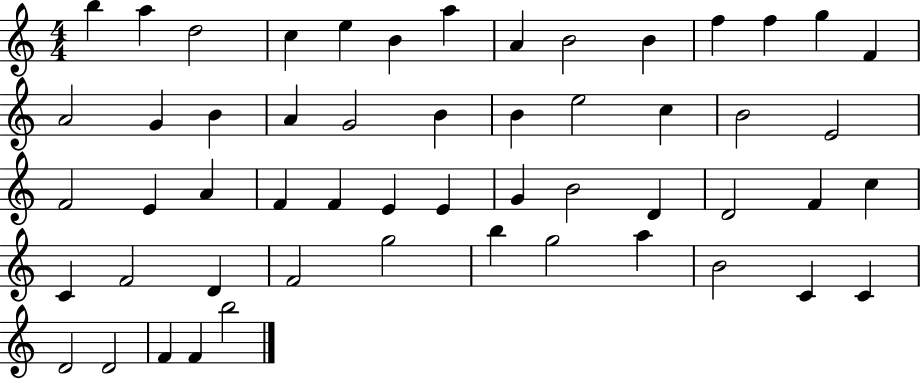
B5/q A5/q D5/h C5/q E5/q B4/q A5/q A4/q B4/h B4/q F5/q F5/q G5/q F4/q A4/h G4/q B4/q A4/q G4/h B4/q B4/q E5/h C5/q B4/h E4/h F4/h E4/q A4/q F4/q F4/q E4/q E4/q G4/q B4/h D4/q D4/h F4/q C5/q C4/q F4/h D4/q F4/h G5/h B5/q G5/h A5/q B4/h C4/q C4/q D4/h D4/h F4/q F4/q B5/h